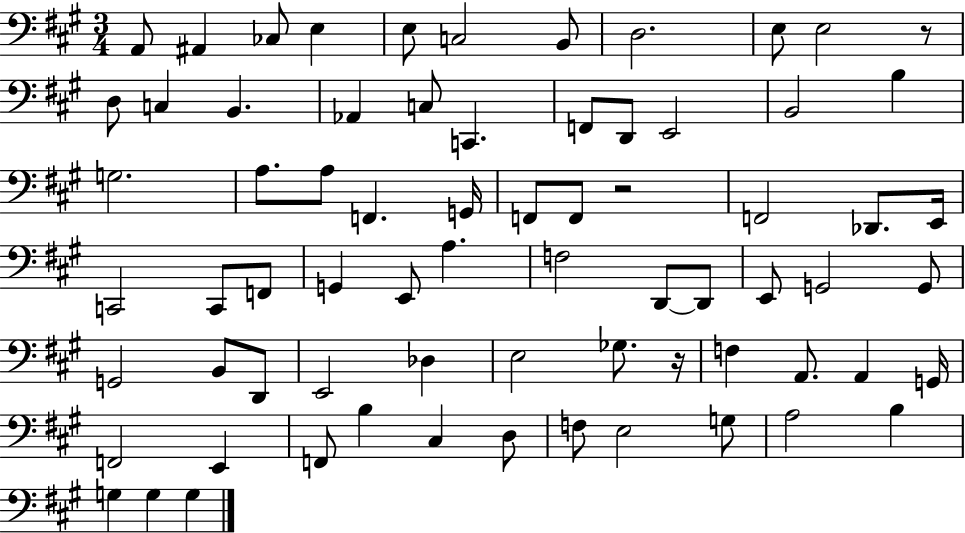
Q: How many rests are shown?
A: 3